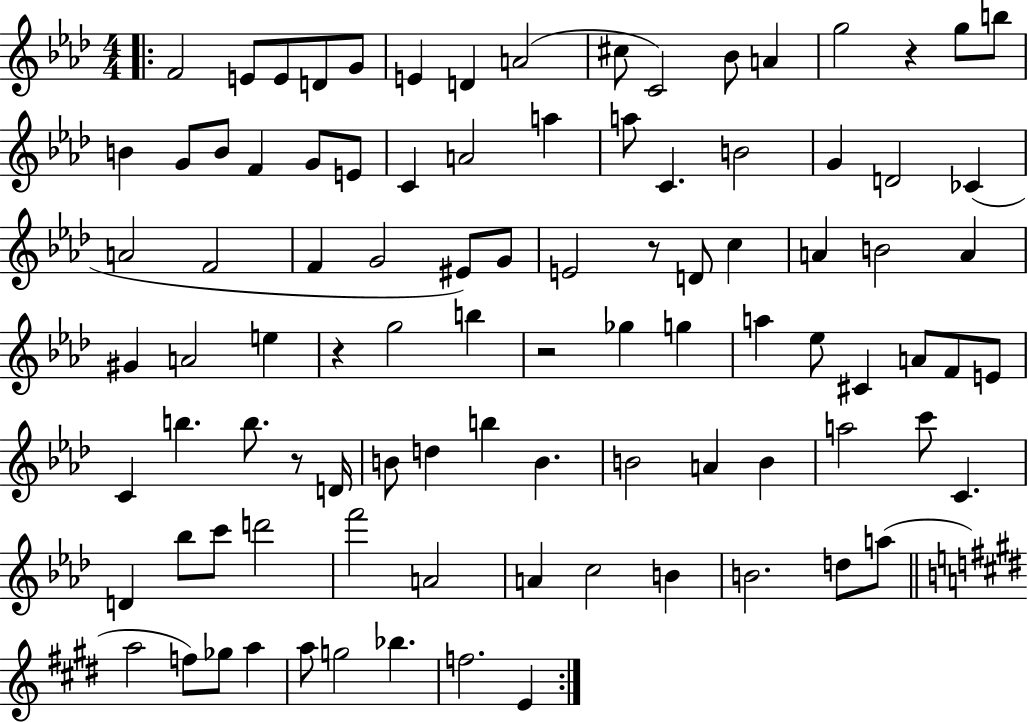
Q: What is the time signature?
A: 4/4